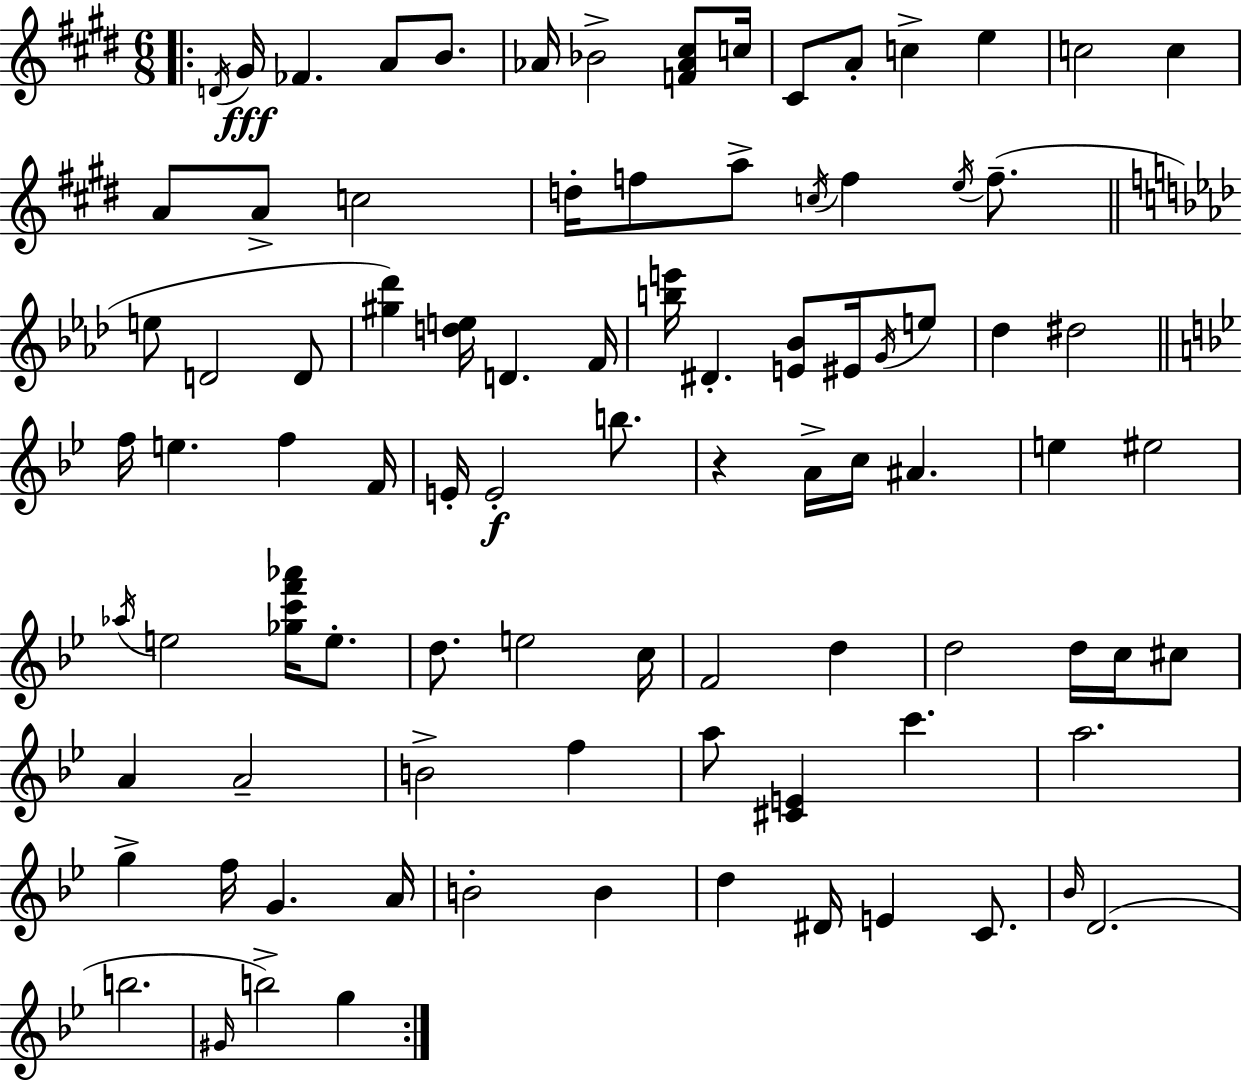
{
  \clef treble
  \numericTimeSignature
  \time 6/8
  \key e \major
  \repeat volta 2 { \bar ".|:" \acciaccatura { d'16 }\fff gis'16 fes'4. a'8 b'8. | aes'16 bes'2-> <f' aes' cis''>8 c''16 | cis'8 a'8-. c''4-> e''4 | c''2 c''4 | \break a'8 a'8-> c''2 | d''16-. f''8 a''8-> \acciaccatura { c''16 } f''4 \acciaccatura { e''16 }( f''8.-- | \bar "||" \break \key aes \major e''8 d'2 d'8 | <gis'' des'''>4) <d'' e''>16 d'4. f'16 | <b'' e'''>16 dis'4.-. <e' bes'>8 eis'16 \acciaccatura { g'16 } e''8 | des''4 dis''2 | \break \bar "||" \break \key bes \major f''16 e''4. f''4 f'16 | e'16-. e'2-.\f b''8. | r4 a'16-> c''16 ais'4. | e''4 eis''2 | \break \acciaccatura { aes''16 } e''2 <ges'' c''' f''' aes'''>16 e''8.-. | d''8. e''2 c''16 | f'2 d''4 | d''2 d''16 c''16 cis''8 | \break a'4 a'2-- | b'2-> f''4 | a''8 <cis' e'>4 c'''4. | a''2. | \break g''4-> f''16 g'4. a'16 | b'2-. b'4 | d''4 dis'16 e'4 c'8. | \grace { bes'16 }( d'2. | \break b''2. | \grace { gis'16 } b''2->) g''4 | }
}